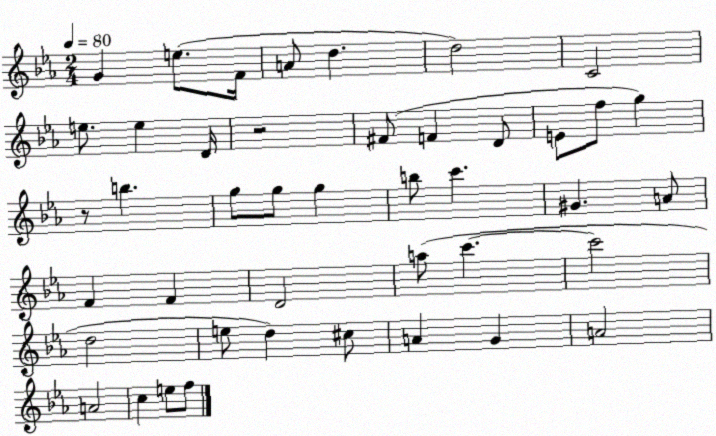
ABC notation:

X:1
T:
M:2/4
L:1/8
Q:1/4=80
K:Eb
G2 (=e3/2 F/2 | =A d3 | d4) | C4 |
=e3/2 =e2 D/2 | z4 | (^F =F2 D | =E f g2) |
z =b3 | g g g2 | =b c'3 | ^G3 =A |
F2 F2 | D4 | (=a c'3- | c'4 |
d4 | =e d2) ^c | =A2 G2 | =A4 |
=A4 | c2 =e f |]